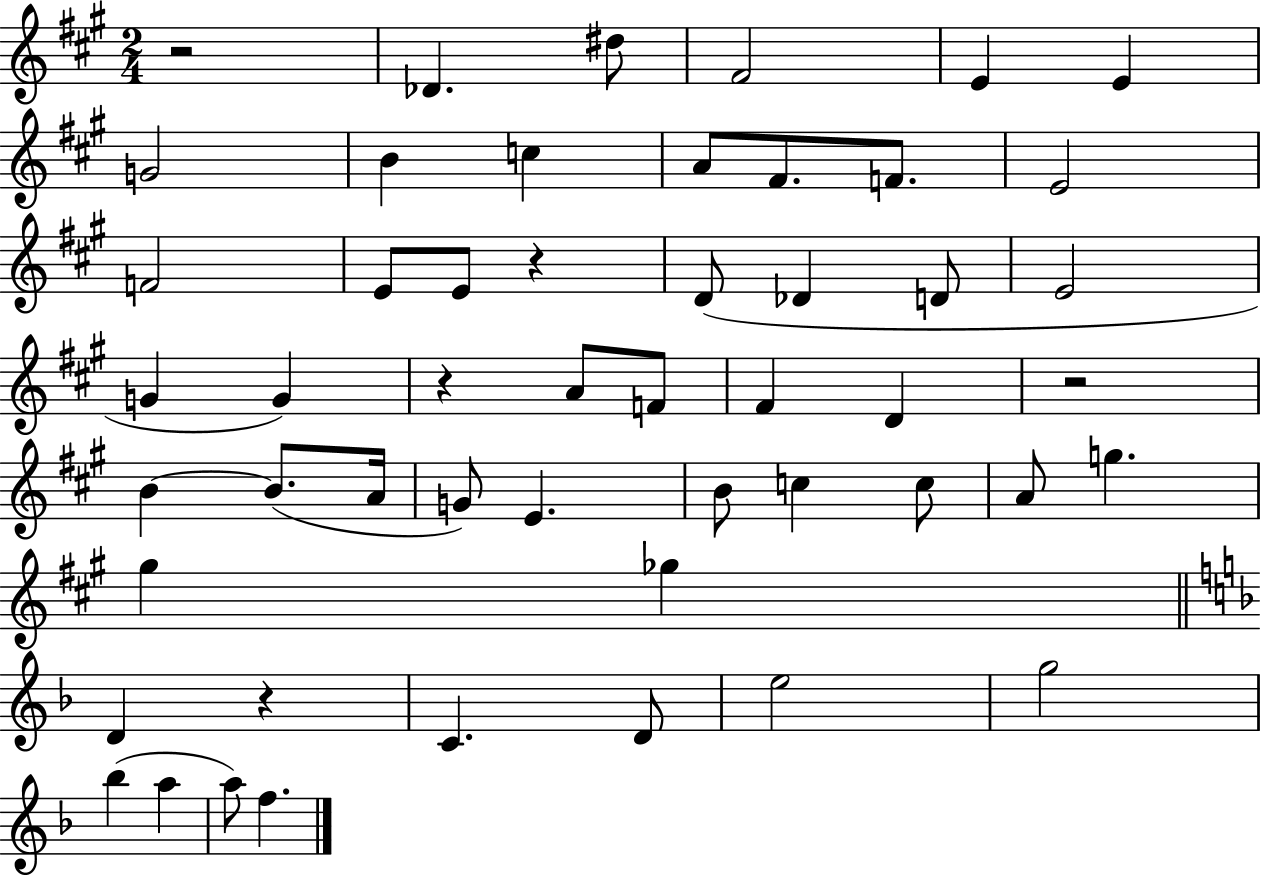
R/h Db4/q. D#5/e F#4/h E4/q E4/q G4/h B4/q C5/q A4/e F#4/e. F4/e. E4/h F4/h E4/e E4/e R/q D4/e Db4/q D4/e E4/h G4/q G4/q R/q A4/e F4/e F#4/q D4/q R/h B4/q B4/e. A4/s G4/e E4/q. B4/e C5/q C5/e A4/e G5/q. G#5/q Gb5/q D4/q R/q C4/q. D4/e E5/h G5/h Bb5/q A5/q A5/e F5/q.